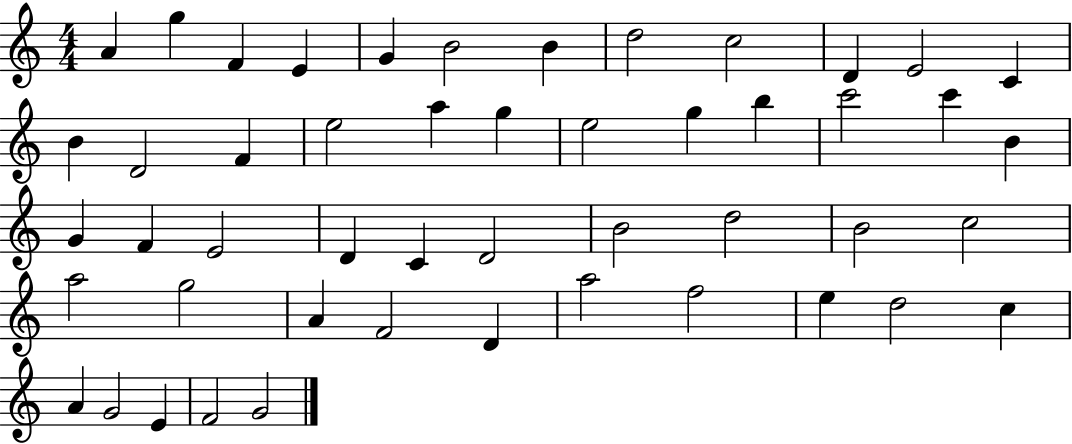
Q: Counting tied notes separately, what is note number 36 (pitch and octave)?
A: G5